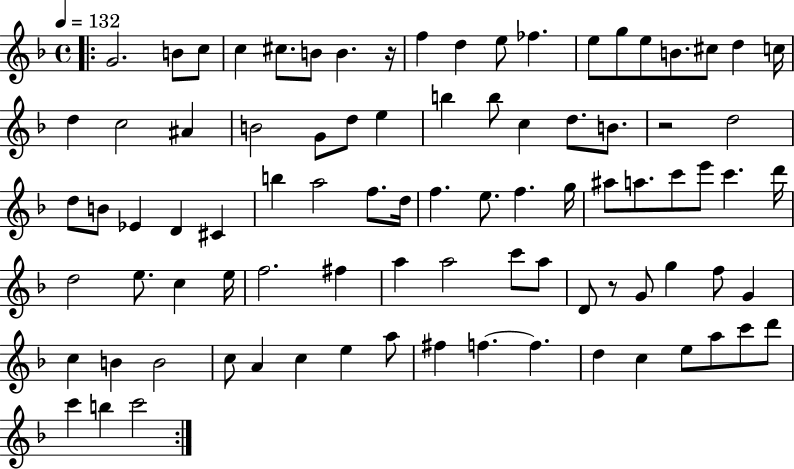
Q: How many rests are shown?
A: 3